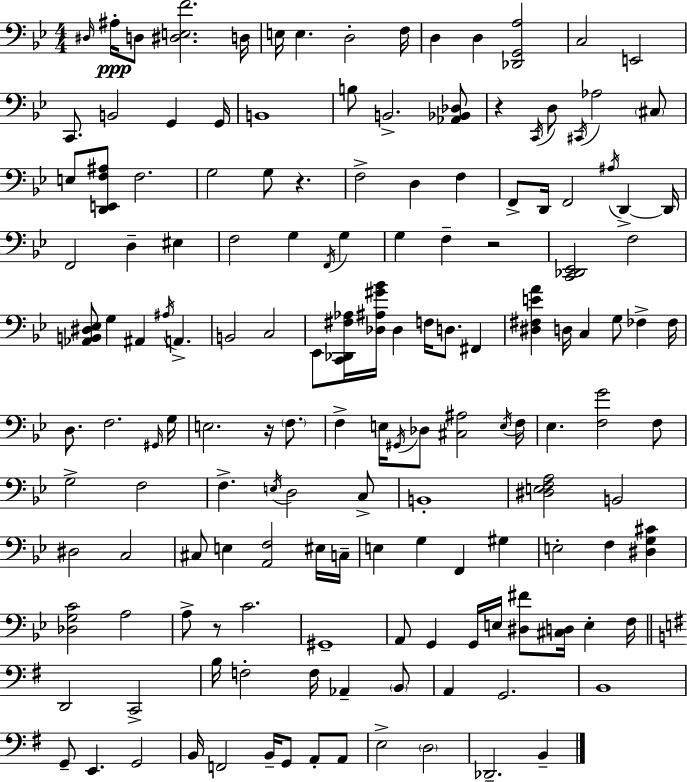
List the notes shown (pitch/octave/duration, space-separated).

{D#3/s} A#3/s D3/e [D#3,E3,F4]/h. D3/s E3/s E3/q. D3/h F3/s D3/q D3/q [Db2,G2,A3]/h C3/h E2/h C2/e. B2/h G2/q G2/s B2/w B3/e B2/h. [Ab2,Bb2,Db3]/e R/q {C2/s} D3/e {C#2/s} Ab3/h C#3/e E3/e [D2,E2,F3,A#3]/e F3/h. G3/h G3/e R/q. F3/h D3/q F3/q F2/e D2/s F2/h {A#3/s} D2/q D2/s F2/h D3/q E#3/q F3/h G3/q {F2/s} G3/q G3/q F3/q R/h [C2,Db2,Eb2]/h F3/h [Ab2,B2,D#3,Eb3]/e G3/q A#2/q {A#3/s} A2/q. B2/h C3/h Eb2/e [C2,Db2,F#3,Ab3]/s [Db3,A#3,G#4,Bb4]/s Db3/q F3/s D3/e. F#2/q [D#3,F#3,E4,A4]/q D3/s C3/q G3/e Fb3/q Fb3/s D3/e. F3/h. {G#2/s} G3/s E3/h. R/s F3/e. F3/q E3/s {G#2/s} Db3/e [C#3,A#3]/h {E3/s} F3/s Eb3/q. [F3,G4]/h F3/e G3/h F3/h F3/q. {E3/s} D3/h C3/e B2/w [D#3,E3,F3,A3]/h B2/h D#3/h C3/h C#3/e E3/q [A2,F3]/h E#3/s C3/s E3/q G3/q F2/q G#3/q E3/h F3/q [D#3,G3,C#4]/q [Db3,G3,C4]/h A3/h A3/e R/e C4/h. G#2/w A2/e G2/q G2/s E3/s [D#3,F#4]/e [C#3,D3]/s E3/q F3/s D2/h C2/h B3/s F3/h F3/s Ab2/q B2/e A2/q G2/h. B2/w G2/e E2/q. G2/h B2/s F2/h B2/s G2/e A2/e A2/e E3/h D3/h Db2/h. B2/q